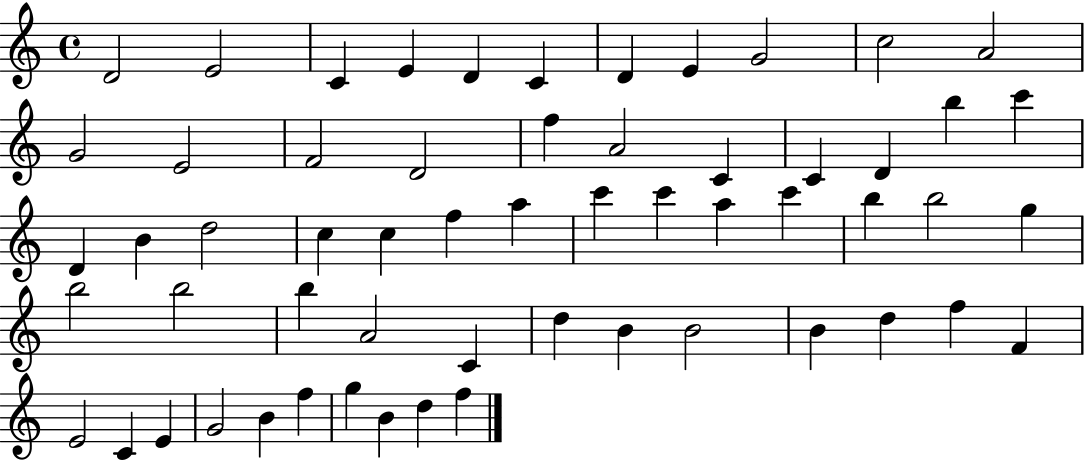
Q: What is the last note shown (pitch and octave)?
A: F5